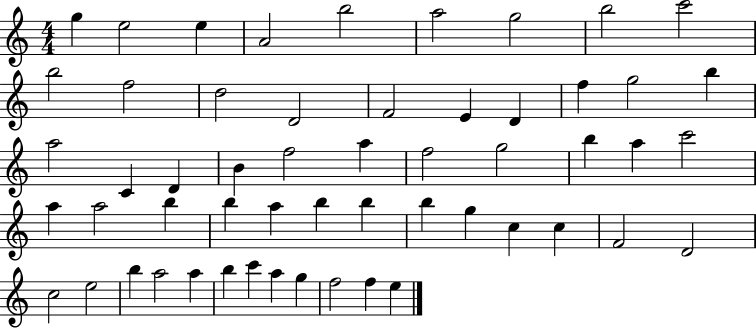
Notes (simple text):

G5/q E5/h E5/q A4/h B5/h A5/h G5/h B5/h C6/h B5/h F5/h D5/h D4/h F4/h E4/q D4/q F5/q G5/h B5/q A5/h C4/q D4/q B4/q F5/h A5/q F5/h G5/h B5/q A5/q C6/h A5/q A5/h B5/q B5/q A5/q B5/q B5/q B5/q G5/q C5/q C5/q F4/h D4/h C5/h E5/h B5/q A5/h A5/q B5/q C6/q A5/q G5/q F5/h F5/q E5/q